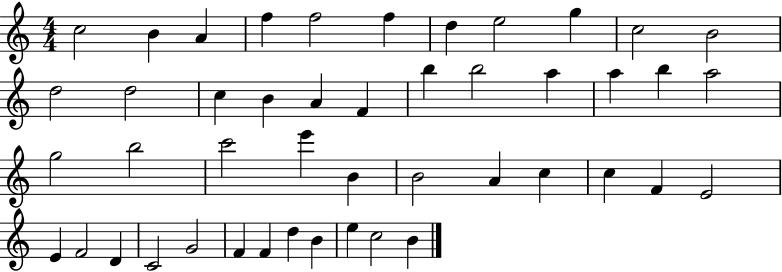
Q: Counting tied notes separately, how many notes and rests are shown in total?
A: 46